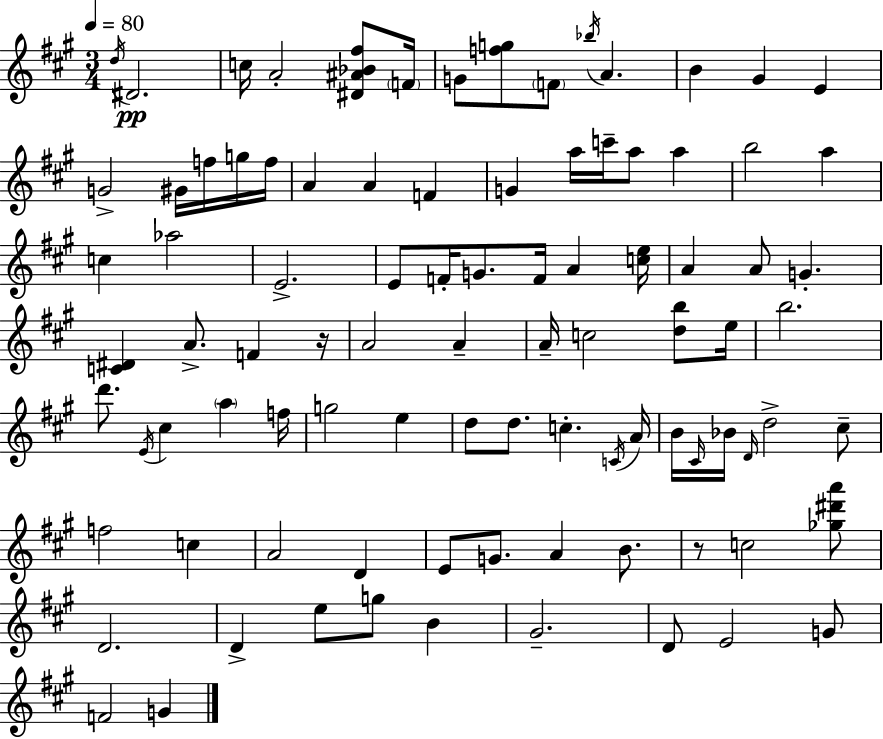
{
  \clef treble
  \numericTimeSignature
  \time 3/4
  \key a \major
  \tempo 4 = 80
  \acciaccatura { d''16 }\pp dis'2. | c''16 a'2-. <dis' ais' bes' fis''>8 \parenthesize f'16 | g'8 <f'' g''>8 \parenthesize f'8 \acciaccatura { bes''16 } a'4. | b'4 gis'4 e'4 | \break g'2-> gis'16 f''16 g''16 f''16 | a'4 a'4 f'4 | g'4 a''16 c'''16-- a''8 a''4 | b''2 a''4 | \break c''4 aes''2 | e'2.-> | e'8 f'16-. g'8. f'16 a'4 <c'' e''>16 | a'4 a'8 g'4.-. | \break <c' dis'>4 a'8.-> f'4 r16 | a'2 a'4-- | a'16-- c''2 <d'' b''>8 e''16 | b''2. | \break d'''8. \acciaccatura { e'16 } cis''4 \parenthesize a''4 f''16 | g''2 e''4 | d''8 d''8. c''4.-. \acciaccatura { c'16 } a'16 | b'16 \grace { cis'16 } bes'16 \grace { d'16 } d''2-> cis''8-- | \break f''2 c''4 | a'2 d'4 | e'8 g'8. a'4 b'8. | r8 c''2 <ges'' dis''' a'''>8 | \break d'2. | d'4-> e''8 g''8 b'4 | gis'2.-- | d'8 e'2 g'8 | \break f'2 g'4 | \bar "|."
}